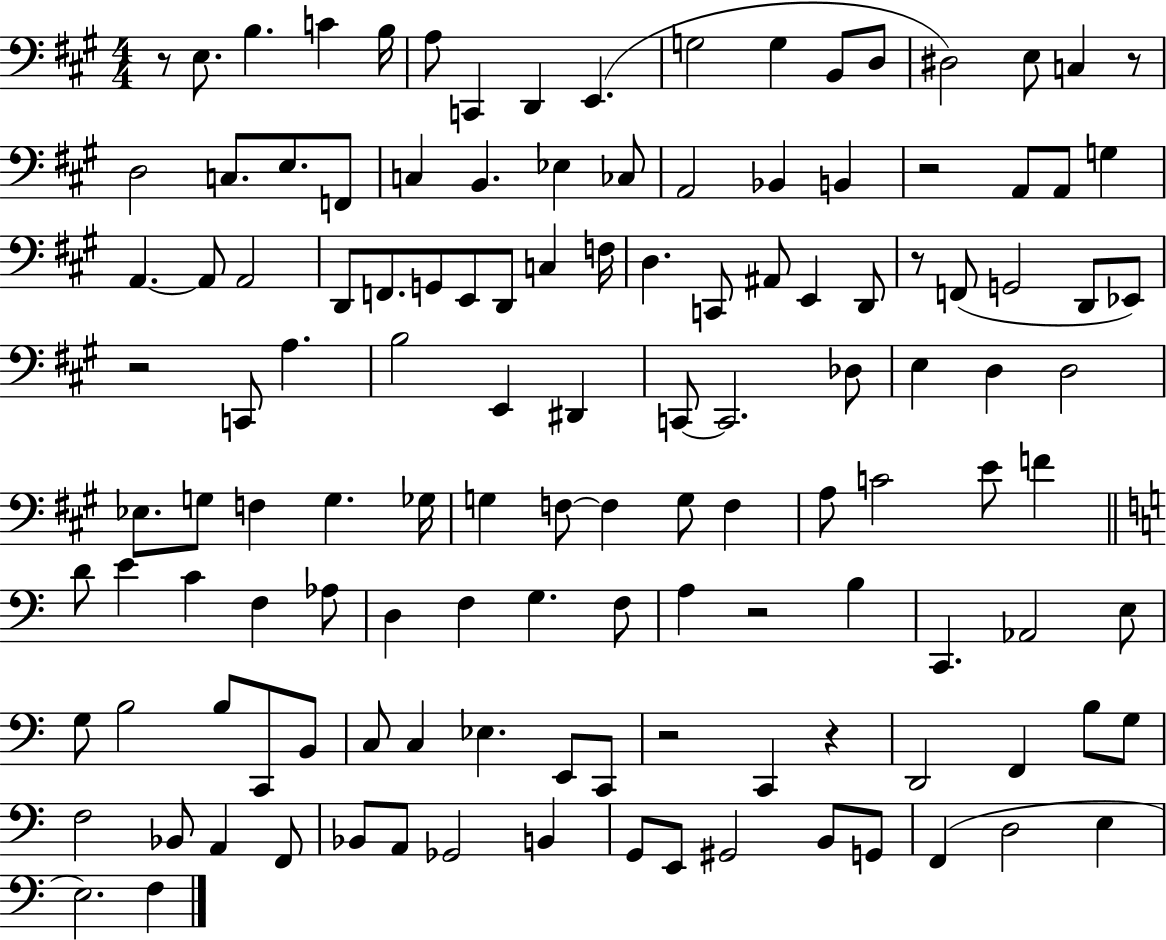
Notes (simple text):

R/e E3/e. B3/q. C4/q B3/s A3/e C2/q D2/q E2/q. G3/h G3/q B2/e D3/e D#3/h E3/e C3/q R/e D3/h C3/e. E3/e. F2/e C3/q B2/q. Eb3/q Cb3/e A2/h Bb2/q B2/q R/h A2/e A2/e G3/q A2/q. A2/e A2/h D2/e F2/e. G2/e E2/e D2/e C3/q F3/s D3/q. C2/e A#2/e E2/q D2/e R/e F2/e G2/h D2/e Eb2/e R/h C2/e A3/q. B3/h E2/q D#2/q C2/e C2/h. Db3/e E3/q D3/q D3/h Eb3/e. G3/e F3/q G3/q. Gb3/s G3/q F3/e F3/q G3/e F3/q A3/e C4/h E4/e F4/q D4/e E4/q C4/q F3/q Ab3/e D3/q F3/q G3/q. F3/e A3/q R/h B3/q C2/q. Ab2/h E3/e G3/e B3/h B3/e C2/e B2/e C3/e C3/q Eb3/q. E2/e C2/e R/h C2/q R/q D2/h F2/q B3/e G3/e F3/h Bb2/e A2/q F2/e Bb2/e A2/e Gb2/h B2/q G2/e E2/e G#2/h B2/e G2/e F2/q D3/h E3/q E3/h. F3/q